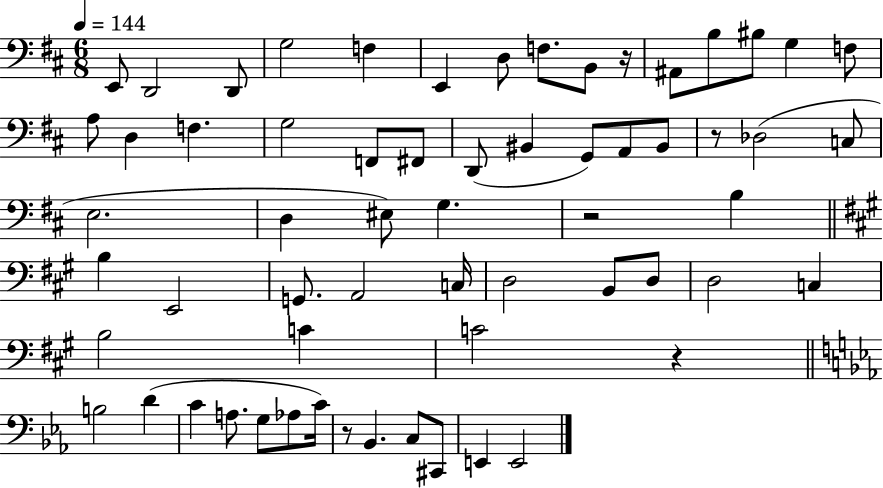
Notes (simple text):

E2/e D2/h D2/e G3/h F3/q E2/q D3/e F3/e. B2/e R/s A#2/e B3/e B#3/e G3/q F3/e A3/e D3/q F3/q. G3/h F2/e F#2/e D2/e B#2/q G2/e A2/e B#2/e R/e Db3/h C3/e E3/h. D3/q E#3/e G3/q. R/h B3/q B3/q E2/h G2/e. A2/h C3/s D3/h B2/e D3/e D3/h C3/q B3/h C4/q C4/h R/q B3/h D4/q C4/q A3/e. G3/e Ab3/e C4/s R/e Bb2/q. C3/e C#2/e E2/q E2/h